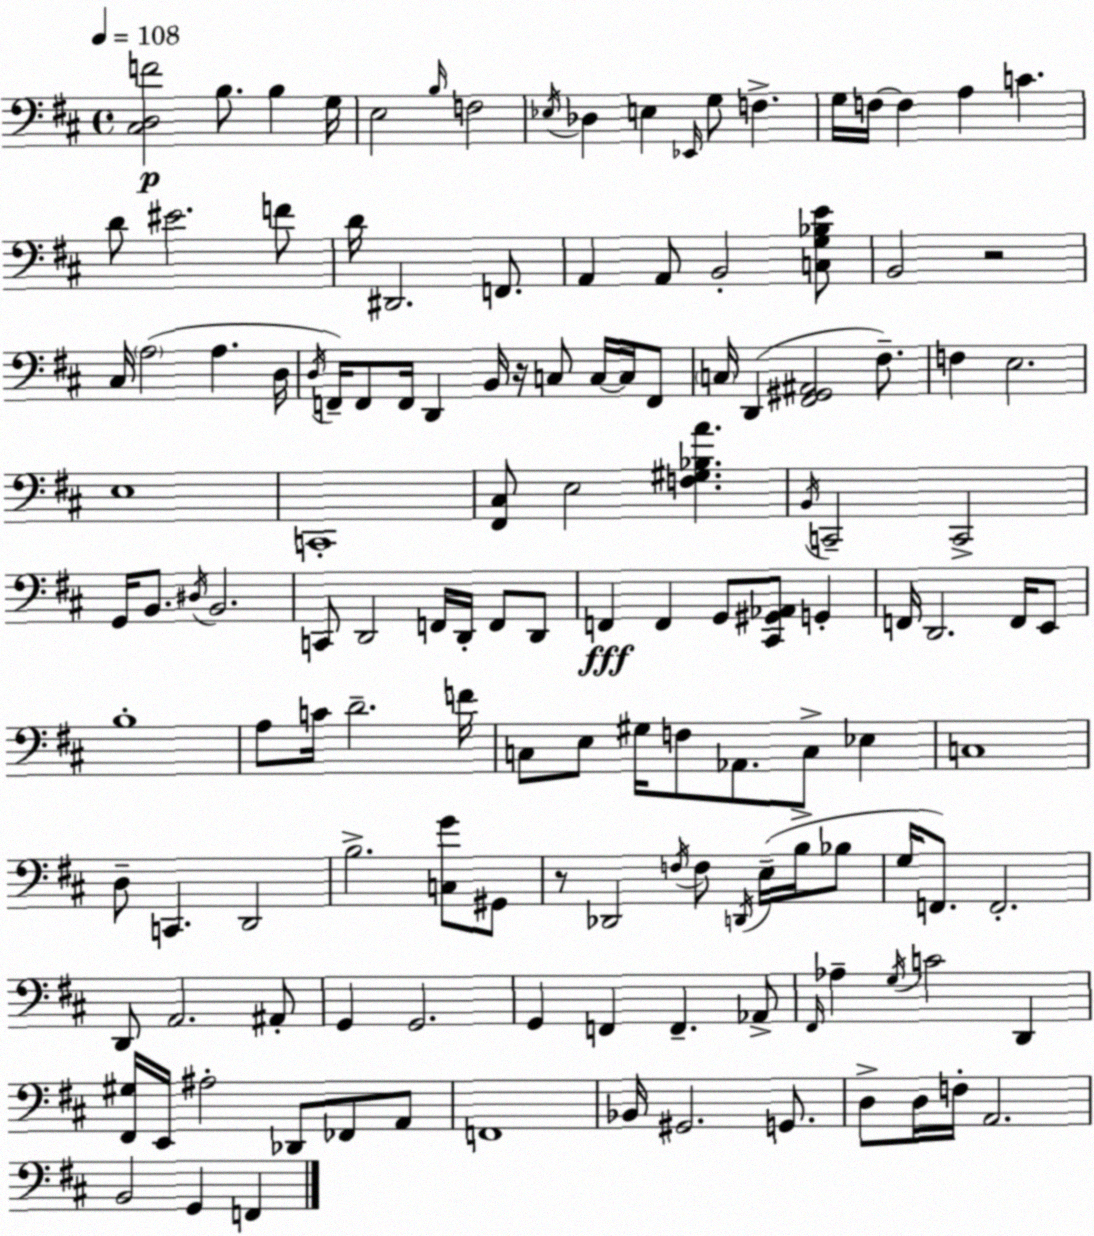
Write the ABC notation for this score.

X:1
T:
M:C
L:1/8
Q:1/4=108
K:D clef=bass
!p![C,D,=F]4 B,3/2 B,2 G,/2 | E,4 {B,/2} =F,4 | {/_E,/2} _D,2 =E,2 {_E,,/2} G, !accent!=F,3 | G,/2 =F,/2- =F,2 A,2 =C3 |
D ^E6 =F | D/2 ^D,,6 =F,,3/2 | A,,2 A,, .B,,4 [=C,G,_B,E] | B,,4 z4 |
C,/2 (A,4 A,3 D,/2 | {/D,/2} !tenuto!=F,,/2) =F,, =F,,/2 D,,2 B,,/2 z/2 =C, =C,/2- =C,/2 =F,, | =C,/2 (D,,2 [F,,^G,,^A,,]4 !tenuto!F,3/2) | =F,2 E,6 |
E,8 | .=C,,8 | [F,,C,] E,4 [=F,^G,_B,A]3 | {/B,,/2} !tenuto!=C,,4 !accent!=C,,4 |
G,,/2 B,,3/2 {/^D,/2} B,,6 | =C,, D,,4 =F,,/2 .D,,/2 =F,, D,, | !fff!=F,,2 =F,,2 G,, [C,,^G,,_A,,] .=G,,2 | =F,,/2 D,,6 =F,,/2 E,, |
.B,8 | A, =C/2 !tenuto!D6 =F/2 | =C, E, ^G,/2 =F, _A,,3/2 !accent!=C, _E,2 | =C,8 |
!tenuto!D, =C,,3 D,,4 | !accent!B,6 [=C,G] ^G,, | z _D,,4 {/=F,/2} =F, {/=D,,/2} (!tenuto!E,/2 !accent!B,/2 _B, | G,/2 =F,,3/2) .=F,,6 |
D,, A,,6 .^A,, | G,,2 G,,6 | G,,2 =F,,2 !tenuto!=F,,3 !accent!_A,, | {F,,/2} !tenuto!_A,2 {/G,/2} =C4 D,,2 |
[F,,^G,]/2 E,,/2 .^A,4 _D,, _F,, =A,, | =F,,8 | _B,,/2 ^G,,6 =G,,3/2 | !accent!D, D,/2 .=F,/2 A,,6 |
B,,4 G,,2 =F,,2 |]